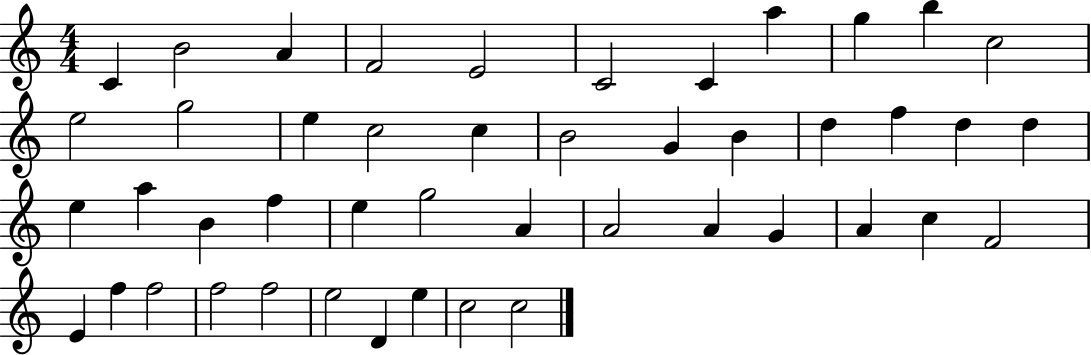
X:1
T:
M:4/4
L:1/8
K:C
C2 B4 A2 | F4 E4 | C4 C2 a2 | g2 b2 c4 |
e4 g4 | e2 c4 c2 | B4 G2 B2 | d2 f2 d2 d2 |
e2 a2 B2 f2 | e2 g4 A2 | A4 A2 G2 | A2 c2 F4 |
E2 f2 f4 | f4 f4 | e4 D2 e2 | c4 c4 |]